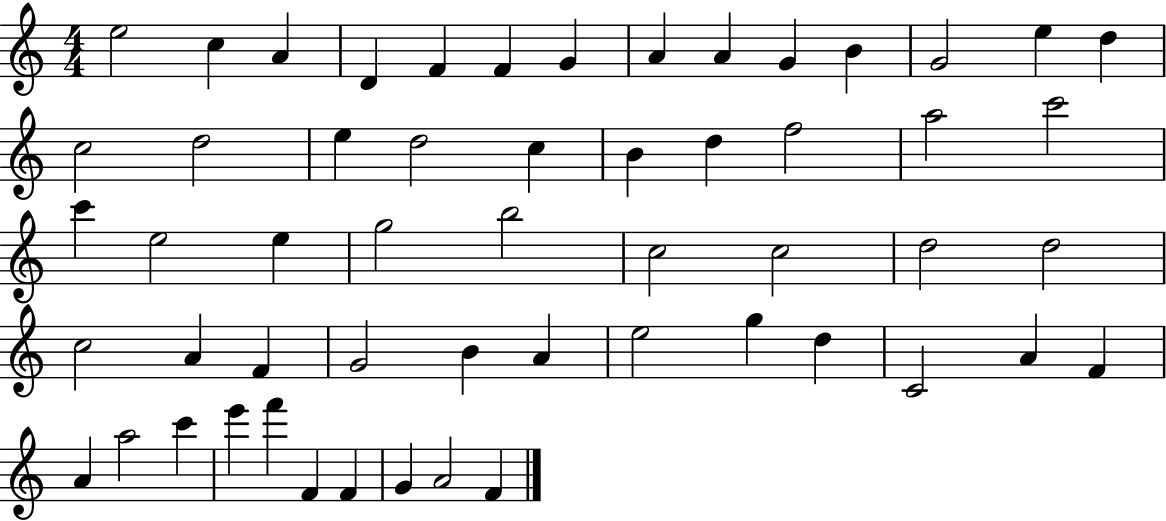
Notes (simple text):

E5/h C5/q A4/q D4/q F4/q F4/q G4/q A4/q A4/q G4/q B4/q G4/h E5/q D5/q C5/h D5/h E5/q D5/h C5/q B4/q D5/q F5/h A5/h C6/h C6/q E5/h E5/q G5/h B5/h C5/h C5/h D5/h D5/h C5/h A4/q F4/q G4/h B4/q A4/q E5/h G5/q D5/q C4/h A4/q F4/q A4/q A5/h C6/q E6/q F6/q F4/q F4/q G4/q A4/h F4/q